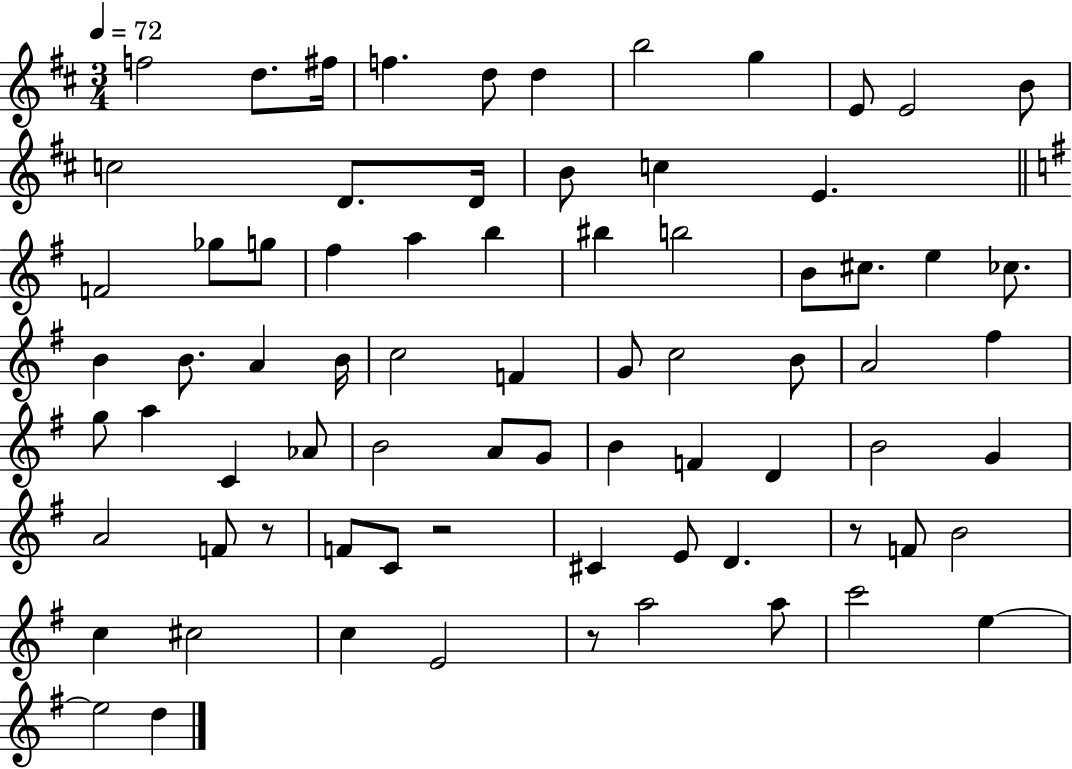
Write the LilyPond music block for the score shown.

{
  \clef treble
  \numericTimeSignature
  \time 3/4
  \key d \major
  \tempo 4 = 72
  f''2 d''8. fis''16 | f''4. d''8 d''4 | b''2 g''4 | e'8 e'2 b'8 | \break c''2 d'8. d'16 | b'8 c''4 e'4. | \bar "||" \break \key g \major f'2 ges''8 g''8 | fis''4 a''4 b''4 | bis''4 b''2 | b'8 cis''8. e''4 ces''8. | \break b'4 b'8. a'4 b'16 | c''2 f'4 | g'8 c''2 b'8 | a'2 fis''4 | \break g''8 a''4 c'4 aes'8 | b'2 a'8 g'8 | b'4 f'4 d'4 | b'2 g'4 | \break a'2 f'8 r8 | f'8 c'8 r2 | cis'4 e'8 d'4. | r8 f'8 b'2 | \break c''4 cis''2 | c''4 e'2 | r8 a''2 a''8 | c'''2 e''4~ | \break e''2 d''4 | \bar "|."
}